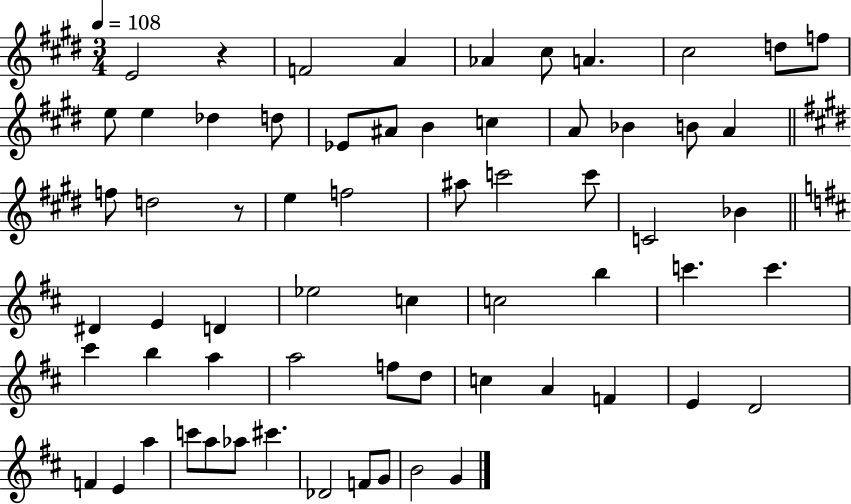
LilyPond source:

{
  \clef treble
  \numericTimeSignature
  \time 3/4
  \key e \major
  \tempo 4 = 108
  e'2 r4 | f'2 a'4 | aes'4 cis''8 a'4. | cis''2 d''8 f''8 | \break e''8 e''4 des''4 d''8 | ees'8 ais'8 b'4 c''4 | a'8 bes'4 b'8 a'4 | \bar "||" \break \key e \major f''8 d''2 r8 | e''4 f''2 | ais''8 c'''2 c'''8 | c'2 bes'4 | \break \bar "||" \break \key b \minor dis'4 e'4 d'4 | ees''2 c''4 | c''2 b''4 | c'''4. c'''4. | \break cis'''4 b''4 a''4 | a''2 f''8 d''8 | c''4 a'4 f'4 | e'4 d'2 | \break f'4 e'4 a''4 | c'''8 a''8 aes''8 cis'''4. | des'2 f'8 g'8 | b'2 g'4 | \break \bar "|."
}